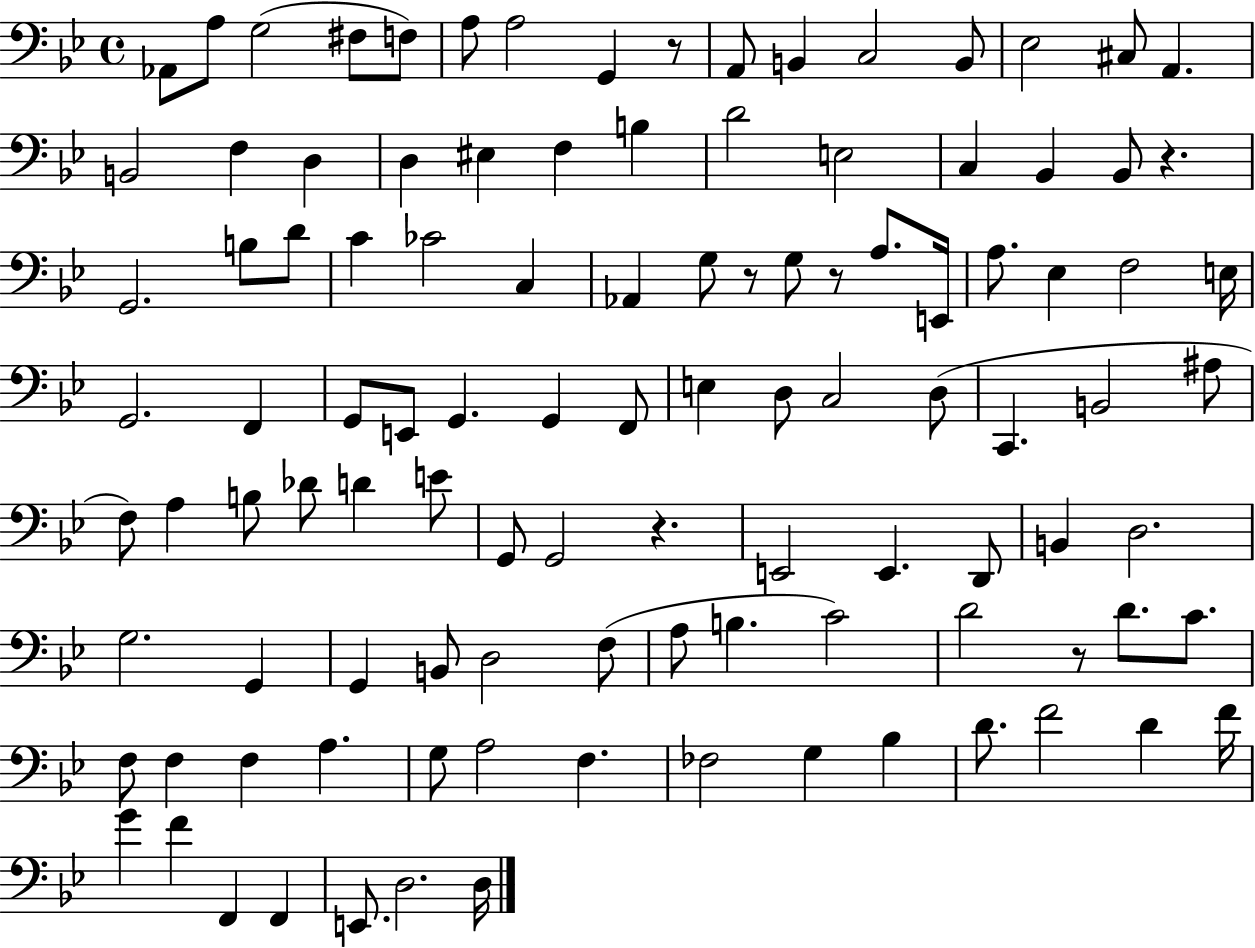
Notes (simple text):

Ab2/e A3/e G3/h F#3/e F3/e A3/e A3/h G2/q R/e A2/e B2/q C3/h B2/e Eb3/h C#3/e A2/q. B2/h F3/q D3/q D3/q E#3/q F3/q B3/q D4/h E3/h C3/q Bb2/q Bb2/e R/q. G2/h. B3/e D4/e C4/q Cb4/h C3/q Ab2/q G3/e R/e G3/e R/e A3/e. E2/s A3/e. Eb3/q F3/h E3/s G2/h. F2/q G2/e E2/e G2/q. G2/q F2/e E3/q D3/e C3/h D3/e C2/q. B2/h A#3/e F3/e A3/q B3/e Db4/e D4/q E4/e G2/e G2/h R/q. E2/h E2/q. D2/e B2/q D3/h. G3/h. G2/q G2/q B2/e D3/h F3/e A3/e B3/q. C4/h D4/h R/e D4/e. C4/e. F3/e F3/q F3/q A3/q. G3/e A3/h F3/q. Fb3/h G3/q Bb3/q D4/e. F4/h D4/q F4/s G4/q F4/q F2/q F2/q E2/e. D3/h. D3/s